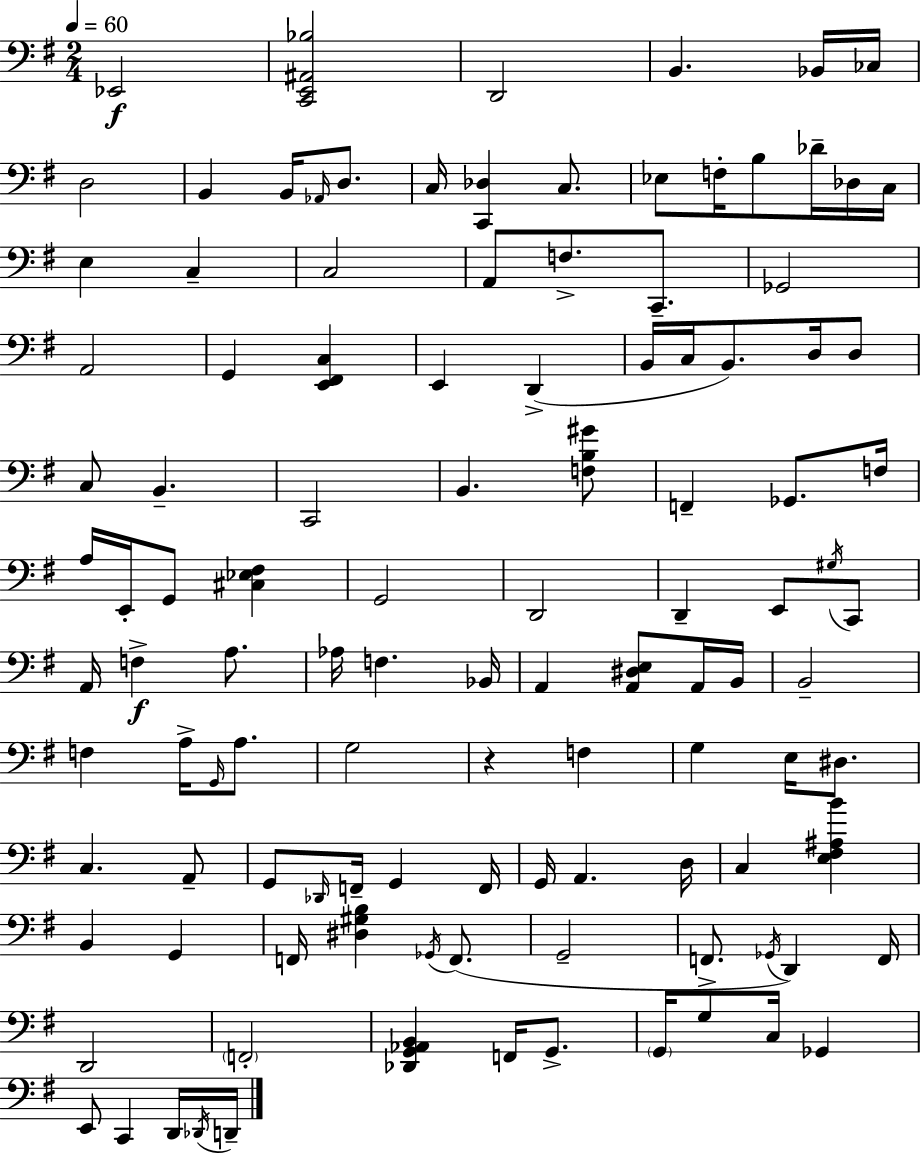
{
  \clef bass
  \numericTimeSignature
  \time 2/4
  \key g \major
  \tempo 4 = 60
  ees,2\f | <c, e, ais, bes>2 | d,2 | b,4. bes,16 ces16 | \break d2 | b,4 b,16 \grace { aes,16 } d8. | c16 <c, des>4 c8. | ees8 f16-. b8 des'16-- des16 c16 | \break e4 c4-- | c2 | a,8 f8.-> c,8.-- | ges,2 | \break a,2 | g,4 <e, fis, c>4 | e,4 d,4->( | b,16 c16 b,8.) d16 d8 | \break c8 b,4.-- | c,2 | b,4. <f b gis'>8 | f,4-- ges,8. f16 | \break a16 e,16-. g,8 <cis ees fis>4 | g,2 | d,2 | d,4-- e,8 \acciaccatura { gis16 } c,8 | \break a,16 f4->\f a8. | aes16 f4. bes,16 | a,4 <a, dis e>8 a,16 b,16 | b,2-- | \break f4 a16-> \grace { g,16 } a8. | g2 | r4 f4 | g4 e16 dis8. | \break c4. a,8-- | g,8 \grace { des,16 } f,16-- g,4 f,16 | g,16 a,4. d16 | c4 <e fis ais b'>4 | \break b,4 g,4 | f,16 <dis gis b>4 \acciaccatura { ges,16 } f,8.( | g,2-- | f,8.-> \acciaccatura { ges,16 }) d,4 f,16 | \break d,2 | \parenthesize f,2-. | <des, g, aes, b,>4 f,16 g,8.-> | \parenthesize g,16 g8 c16 ges,4 | \break e,8 c,4 d,16 \acciaccatura { des,16 } d,16-- | \bar "|."
}